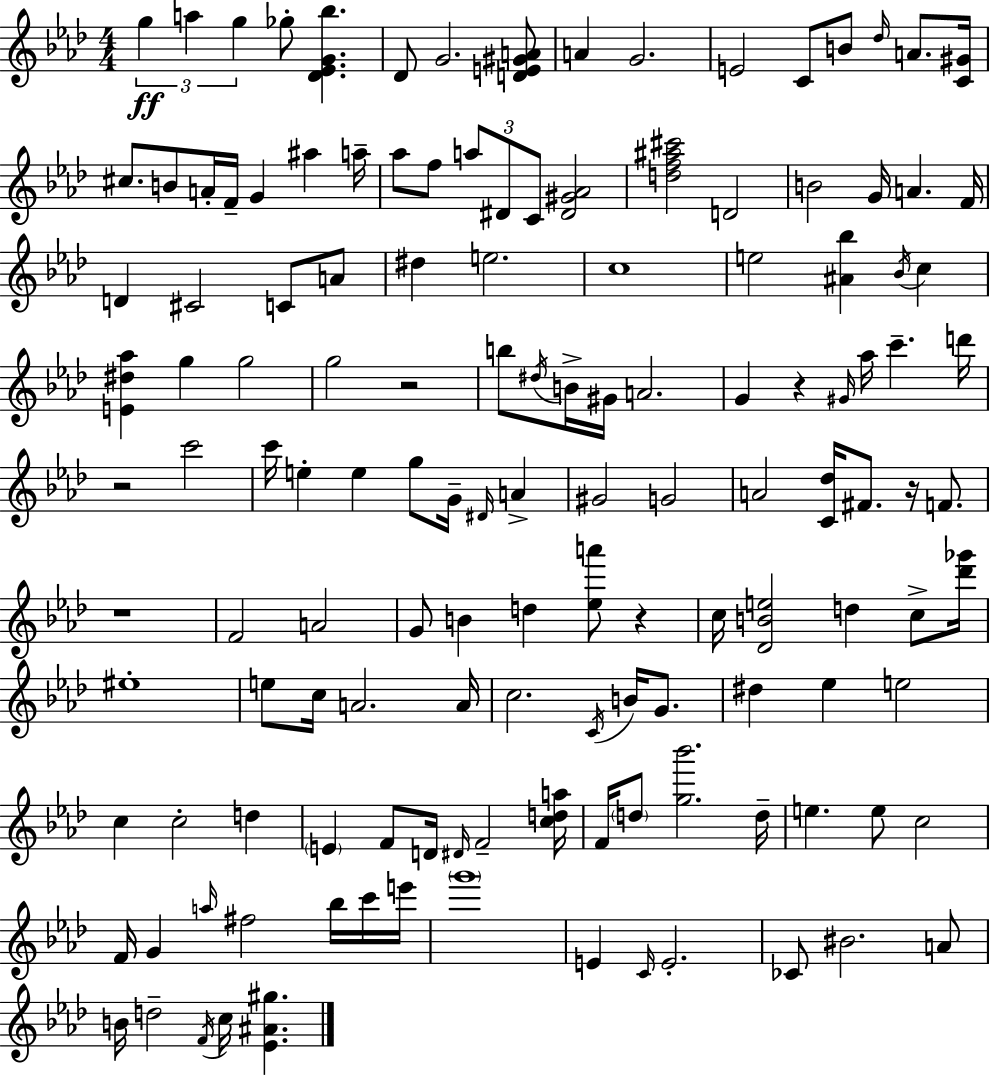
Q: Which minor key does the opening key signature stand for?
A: F minor